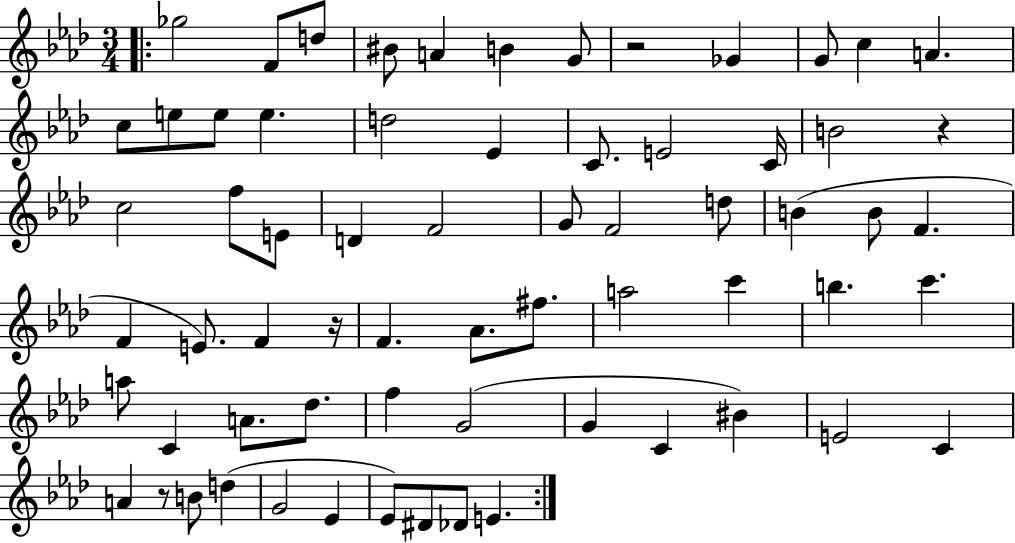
{
  \clef treble
  \numericTimeSignature
  \time 3/4
  \key aes \major
  \repeat volta 2 { \bar ".|:" ges''2 f'8 d''8 | bis'8 a'4 b'4 g'8 | r2 ges'4 | g'8 c''4 a'4. | \break c''8 e''8 e''8 e''4. | d''2 ees'4 | c'8. e'2 c'16 | b'2 r4 | \break c''2 f''8 e'8 | d'4 f'2 | g'8 f'2 d''8 | b'4( b'8 f'4. | \break f'4 e'8.) f'4 r16 | f'4. aes'8. fis''8. | a''2 c'''4 | b''4. c'''4. | \break a''8 c'4 a'8. des''8. | f''4 g'2( | g'4 c'4 bis'4) | e'2 c'4 | \break a'4 r8 b'8 d''4( | g'2 ees'4 | ees'8) dis'8 des'8 e'4. | }
}